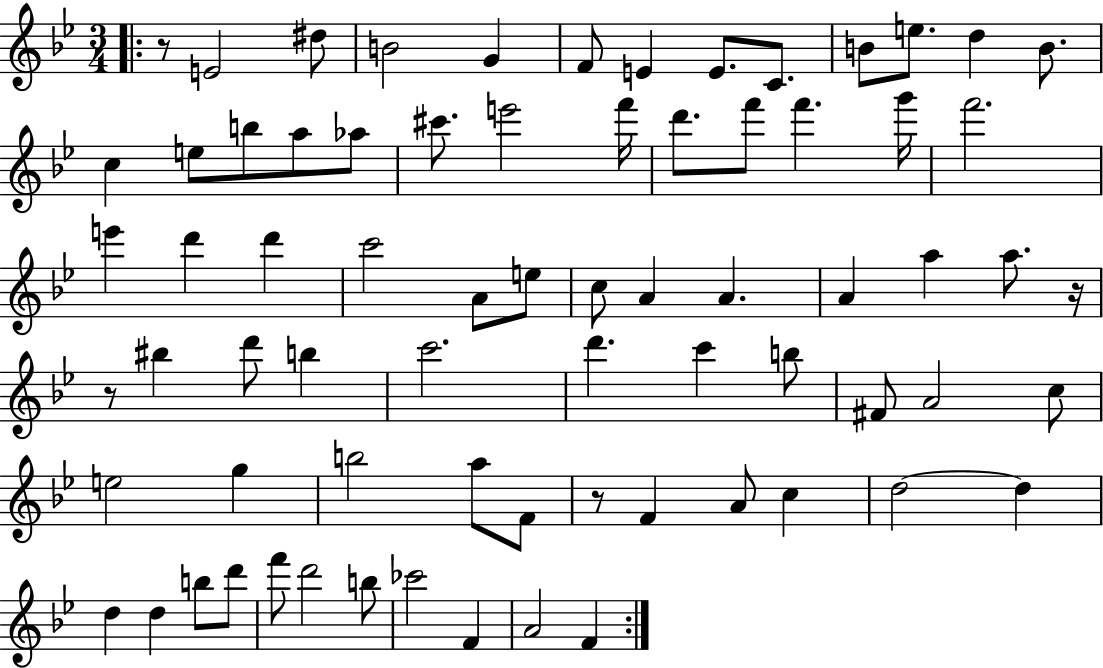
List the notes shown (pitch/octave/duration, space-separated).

R/e E4/h D#5/e B4/h G4/q F4/e E4/q E4/e. C4/e. B4/e E5/e. D5/q B4/e. C5/q E5/e B5/e A5/e Ab5/e C#6/e. E6/h F6/s D6/e. F6/e F6/q. G6/s F6/h. E6/q D6/q D6/q C6/h A4/e E5/e C5/e A4/q A4/q. A4/q A5/q A5/e. R/s R/e B#5/q D6/e B5/q C6/h. D6/q. C6/q B5/e F#4/e A4/h C5/e E5/h G5/q B5/h A5/e F4/e R/e F4/q A4/e C5/q D5/h D5/q D5/q D5/q B5/e D6/e F6/e D6/h B5/e Cb6/h F4/q A4/h F4/q